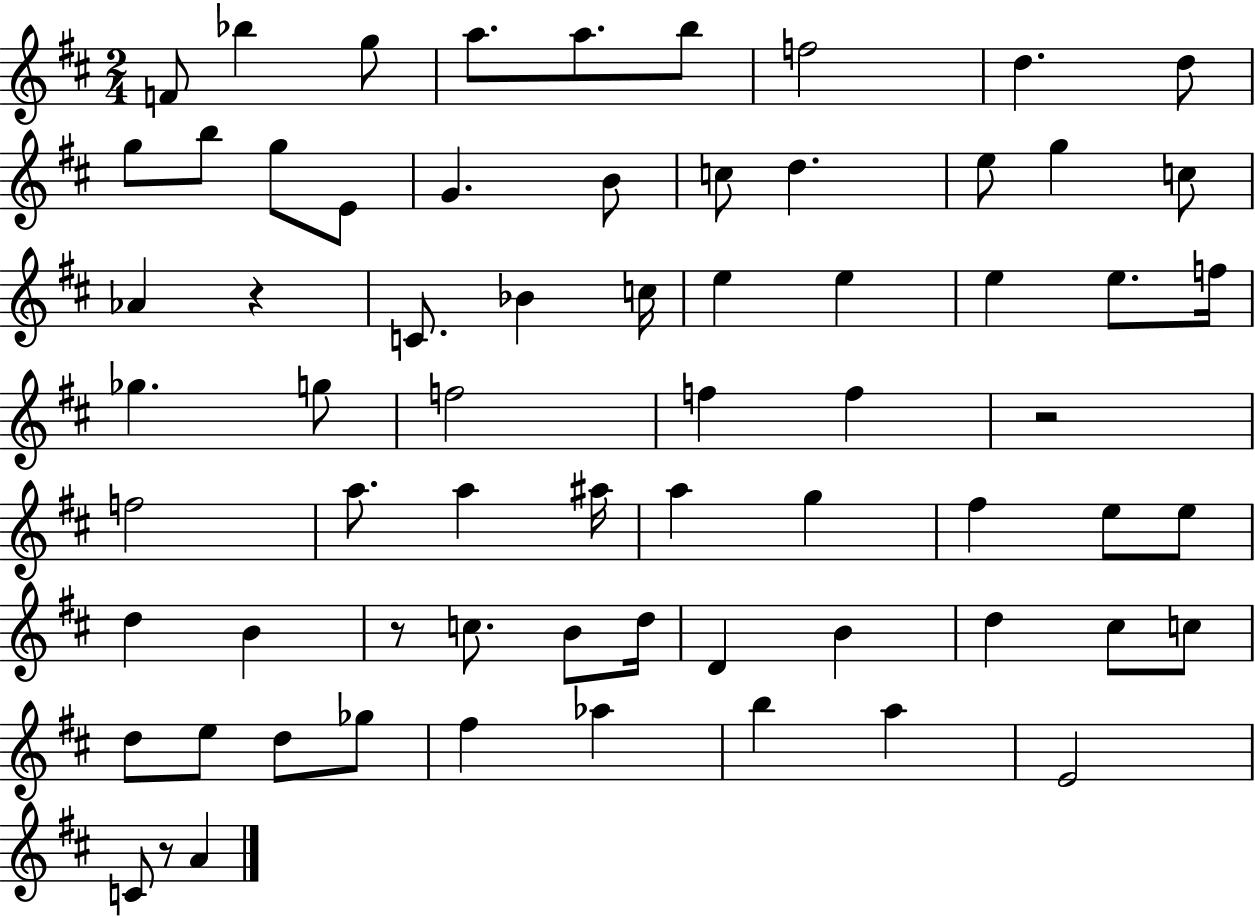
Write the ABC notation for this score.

X:1
T:
M:2/4
L:1/8
K:D
=F _b2 g | a3/2 a3/2 b | =f4 | d3 d |
g b g E | G3 B | =c d3 | e g2 =c |
_A2 z2 | =C3/2 _B2 =c/2 | e2 e2 | e2 e3/2 =f/2 |
_g3 =g | =f4 | =f2 =f2 | z4 |
=f4 | a3/2 a2 ^a/2 | a2 g2 | f2 e e |
d2 B2 | z =c3/2 B d/2 | D2 B2 | d2 c =c |
d e d _g | f2 _a2 | b2 a2 | E4 |
=C z A2 |]